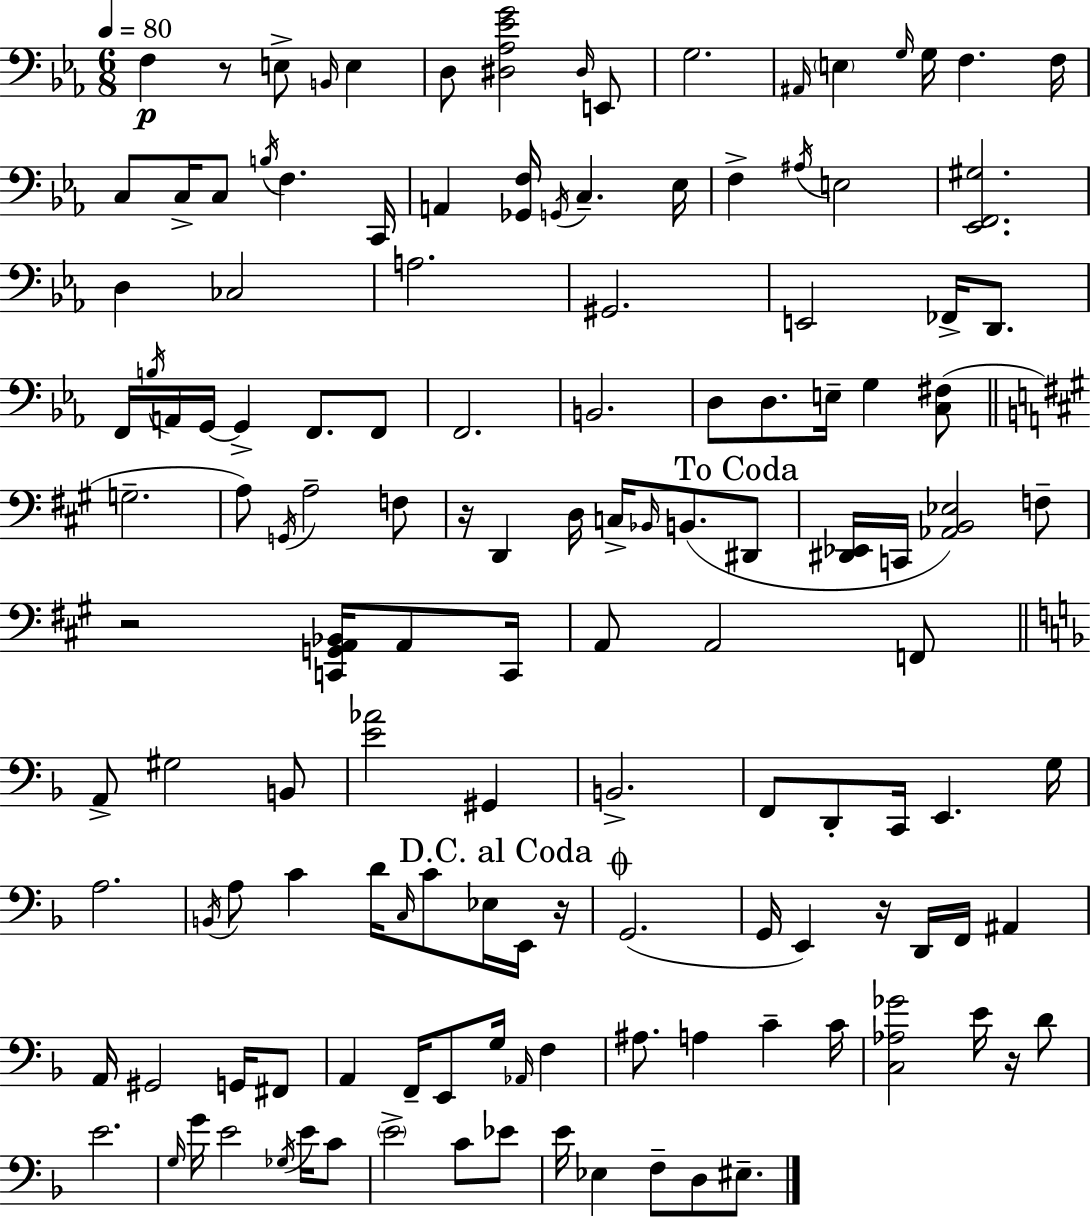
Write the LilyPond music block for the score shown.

{
  \clef bass
  \numericTimeSignature
  \time 6/8
  \key c \minor
  \tempo 4 = 80
  f4\p r8 e8-> \grace { b,16 } e4 | d8 <dis aes ees' g'>2 \grace { dis16 } e,8 | g2. | \grace { ais,16 } \parenthesize e4 \grace { g16 } g16 f4. f16 | \break c8 c16-> c8 \acciaccatura { b16 } f4. c,16 | a,4 <ges, f>16 \acciaccatura { g,16 } c4.-- ees16 | f4-> \acciaccatura { ais16 } e2 | <ees, f, gis>2. | \break d4 ces2 | a2. | gis,2. | e,2 fes,16-> d,8. | \break f,16 \acciaccatura { b16 } a,16 g,16~ g,4-> f,8. f,8 | f,2. | b,2. | d8 d8. e16-- g4 <c fis>8( | \break \bar "||" \break \key a \major g2.-- | a8) \acciaccatura { g,16 } a2-- f8 | r16 d,4 d16 c16-> \grace { bes,16 } b,8.( dis,8 | \once \override Score.RehearsalMark.break-visibility = #begin-of-line-invisible \once \override Score.RehearsalMark.self-alignment-X = #RIGHT \mark "To Coda" <dis, ees,>16 c,16 <aes, b, ees>2) f8-- | \break r2 <c, g, a, bes,>16 a,8 c,16 | a,8 a,2 f,8 | \bar "||" \break \key d \minor a,8-> gis2 b,8 | <e' aes'>2 gis,4 | b,2.-> | f,8 d,8-. c,16 e,4. g16 | \break a2. | \acciaccatura { b,16 } a8 c'4 d'16 \grace { c16 } c'8 ees16 e,16 r16 | \once \override Score.RehearsalMark.break-visibility = #begin-of-line-invisible \once \override Score.RehearsalMark.self-alignment-X = #RIGHT \mark "D.C. al Coda" <>^\markup { \musicglyph "scripts.coda" } g,2.( | g,16 e,4) r16 d,16 f,16 ais,4 | \break a,16 gis,2 g,16 fis,8 | a,4 f,16-- e,8 g16 \grace { aes,16 } f4 | ais8. a4 c'4-- c'16 | <c aes ges'>2 e'16 r16 d'8 | \break e'2. | \grace { g16 } g'16 e'2 \acciaccatura { ges16 } e'16 c'8 | \parenthesize e'2-> c'8 ees'8 | e'16 ees4 f8-- d8 eis8.-- | \break \bar "|."
}